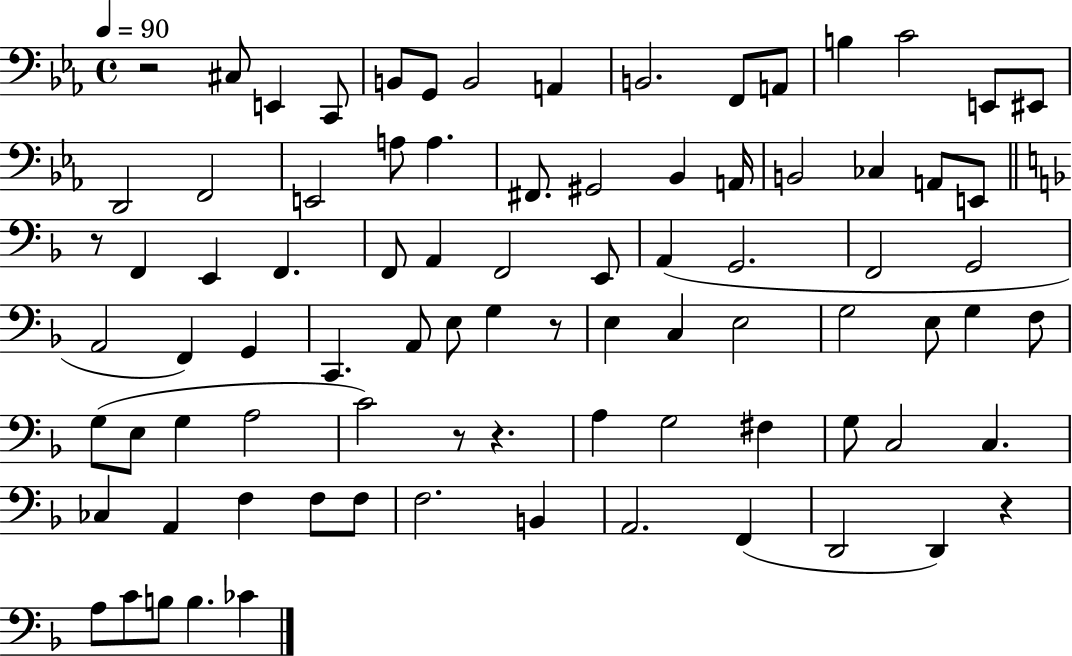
{
  \clef bass
  \time 4/4
  \defaultTimeSignature
  \key ees \major
  \tempo 4 = 90
  r2 cis8 e,4 c,8 | b,8 g,8 b,2 a,4 | b,2. f,8 a,8 | b4 c'2 e,8 eis,8 | \break d,2 f,2 | e,2 a8 a4. | fis,8. gis,2 bes,4 a,16 | b,2 ces4 a,8 e,8 | \break \bar "||" \break \key d \minor r8 f,4 e,4 f,4. | f,8 a,4 f,2 e,8 | a,4( g,2. | f,2 g,2 | \break a,2 f,4) g,4 | c,4. a,8 e8 g4 r8 | e4 c4 e2 | g2 e8 g4 f8 | \break g8( e8 g4 a2 | c'2) r8 r4. | a4 g2 fis4 | g8 c2 c4. | \break ces4 a,4 f4 f8 f8 | f2. b,4 | a,2. f,4( | d,2 d,4) r4 | \break a8 c'8 b8 b4. ces'4 | \bar "|."
}